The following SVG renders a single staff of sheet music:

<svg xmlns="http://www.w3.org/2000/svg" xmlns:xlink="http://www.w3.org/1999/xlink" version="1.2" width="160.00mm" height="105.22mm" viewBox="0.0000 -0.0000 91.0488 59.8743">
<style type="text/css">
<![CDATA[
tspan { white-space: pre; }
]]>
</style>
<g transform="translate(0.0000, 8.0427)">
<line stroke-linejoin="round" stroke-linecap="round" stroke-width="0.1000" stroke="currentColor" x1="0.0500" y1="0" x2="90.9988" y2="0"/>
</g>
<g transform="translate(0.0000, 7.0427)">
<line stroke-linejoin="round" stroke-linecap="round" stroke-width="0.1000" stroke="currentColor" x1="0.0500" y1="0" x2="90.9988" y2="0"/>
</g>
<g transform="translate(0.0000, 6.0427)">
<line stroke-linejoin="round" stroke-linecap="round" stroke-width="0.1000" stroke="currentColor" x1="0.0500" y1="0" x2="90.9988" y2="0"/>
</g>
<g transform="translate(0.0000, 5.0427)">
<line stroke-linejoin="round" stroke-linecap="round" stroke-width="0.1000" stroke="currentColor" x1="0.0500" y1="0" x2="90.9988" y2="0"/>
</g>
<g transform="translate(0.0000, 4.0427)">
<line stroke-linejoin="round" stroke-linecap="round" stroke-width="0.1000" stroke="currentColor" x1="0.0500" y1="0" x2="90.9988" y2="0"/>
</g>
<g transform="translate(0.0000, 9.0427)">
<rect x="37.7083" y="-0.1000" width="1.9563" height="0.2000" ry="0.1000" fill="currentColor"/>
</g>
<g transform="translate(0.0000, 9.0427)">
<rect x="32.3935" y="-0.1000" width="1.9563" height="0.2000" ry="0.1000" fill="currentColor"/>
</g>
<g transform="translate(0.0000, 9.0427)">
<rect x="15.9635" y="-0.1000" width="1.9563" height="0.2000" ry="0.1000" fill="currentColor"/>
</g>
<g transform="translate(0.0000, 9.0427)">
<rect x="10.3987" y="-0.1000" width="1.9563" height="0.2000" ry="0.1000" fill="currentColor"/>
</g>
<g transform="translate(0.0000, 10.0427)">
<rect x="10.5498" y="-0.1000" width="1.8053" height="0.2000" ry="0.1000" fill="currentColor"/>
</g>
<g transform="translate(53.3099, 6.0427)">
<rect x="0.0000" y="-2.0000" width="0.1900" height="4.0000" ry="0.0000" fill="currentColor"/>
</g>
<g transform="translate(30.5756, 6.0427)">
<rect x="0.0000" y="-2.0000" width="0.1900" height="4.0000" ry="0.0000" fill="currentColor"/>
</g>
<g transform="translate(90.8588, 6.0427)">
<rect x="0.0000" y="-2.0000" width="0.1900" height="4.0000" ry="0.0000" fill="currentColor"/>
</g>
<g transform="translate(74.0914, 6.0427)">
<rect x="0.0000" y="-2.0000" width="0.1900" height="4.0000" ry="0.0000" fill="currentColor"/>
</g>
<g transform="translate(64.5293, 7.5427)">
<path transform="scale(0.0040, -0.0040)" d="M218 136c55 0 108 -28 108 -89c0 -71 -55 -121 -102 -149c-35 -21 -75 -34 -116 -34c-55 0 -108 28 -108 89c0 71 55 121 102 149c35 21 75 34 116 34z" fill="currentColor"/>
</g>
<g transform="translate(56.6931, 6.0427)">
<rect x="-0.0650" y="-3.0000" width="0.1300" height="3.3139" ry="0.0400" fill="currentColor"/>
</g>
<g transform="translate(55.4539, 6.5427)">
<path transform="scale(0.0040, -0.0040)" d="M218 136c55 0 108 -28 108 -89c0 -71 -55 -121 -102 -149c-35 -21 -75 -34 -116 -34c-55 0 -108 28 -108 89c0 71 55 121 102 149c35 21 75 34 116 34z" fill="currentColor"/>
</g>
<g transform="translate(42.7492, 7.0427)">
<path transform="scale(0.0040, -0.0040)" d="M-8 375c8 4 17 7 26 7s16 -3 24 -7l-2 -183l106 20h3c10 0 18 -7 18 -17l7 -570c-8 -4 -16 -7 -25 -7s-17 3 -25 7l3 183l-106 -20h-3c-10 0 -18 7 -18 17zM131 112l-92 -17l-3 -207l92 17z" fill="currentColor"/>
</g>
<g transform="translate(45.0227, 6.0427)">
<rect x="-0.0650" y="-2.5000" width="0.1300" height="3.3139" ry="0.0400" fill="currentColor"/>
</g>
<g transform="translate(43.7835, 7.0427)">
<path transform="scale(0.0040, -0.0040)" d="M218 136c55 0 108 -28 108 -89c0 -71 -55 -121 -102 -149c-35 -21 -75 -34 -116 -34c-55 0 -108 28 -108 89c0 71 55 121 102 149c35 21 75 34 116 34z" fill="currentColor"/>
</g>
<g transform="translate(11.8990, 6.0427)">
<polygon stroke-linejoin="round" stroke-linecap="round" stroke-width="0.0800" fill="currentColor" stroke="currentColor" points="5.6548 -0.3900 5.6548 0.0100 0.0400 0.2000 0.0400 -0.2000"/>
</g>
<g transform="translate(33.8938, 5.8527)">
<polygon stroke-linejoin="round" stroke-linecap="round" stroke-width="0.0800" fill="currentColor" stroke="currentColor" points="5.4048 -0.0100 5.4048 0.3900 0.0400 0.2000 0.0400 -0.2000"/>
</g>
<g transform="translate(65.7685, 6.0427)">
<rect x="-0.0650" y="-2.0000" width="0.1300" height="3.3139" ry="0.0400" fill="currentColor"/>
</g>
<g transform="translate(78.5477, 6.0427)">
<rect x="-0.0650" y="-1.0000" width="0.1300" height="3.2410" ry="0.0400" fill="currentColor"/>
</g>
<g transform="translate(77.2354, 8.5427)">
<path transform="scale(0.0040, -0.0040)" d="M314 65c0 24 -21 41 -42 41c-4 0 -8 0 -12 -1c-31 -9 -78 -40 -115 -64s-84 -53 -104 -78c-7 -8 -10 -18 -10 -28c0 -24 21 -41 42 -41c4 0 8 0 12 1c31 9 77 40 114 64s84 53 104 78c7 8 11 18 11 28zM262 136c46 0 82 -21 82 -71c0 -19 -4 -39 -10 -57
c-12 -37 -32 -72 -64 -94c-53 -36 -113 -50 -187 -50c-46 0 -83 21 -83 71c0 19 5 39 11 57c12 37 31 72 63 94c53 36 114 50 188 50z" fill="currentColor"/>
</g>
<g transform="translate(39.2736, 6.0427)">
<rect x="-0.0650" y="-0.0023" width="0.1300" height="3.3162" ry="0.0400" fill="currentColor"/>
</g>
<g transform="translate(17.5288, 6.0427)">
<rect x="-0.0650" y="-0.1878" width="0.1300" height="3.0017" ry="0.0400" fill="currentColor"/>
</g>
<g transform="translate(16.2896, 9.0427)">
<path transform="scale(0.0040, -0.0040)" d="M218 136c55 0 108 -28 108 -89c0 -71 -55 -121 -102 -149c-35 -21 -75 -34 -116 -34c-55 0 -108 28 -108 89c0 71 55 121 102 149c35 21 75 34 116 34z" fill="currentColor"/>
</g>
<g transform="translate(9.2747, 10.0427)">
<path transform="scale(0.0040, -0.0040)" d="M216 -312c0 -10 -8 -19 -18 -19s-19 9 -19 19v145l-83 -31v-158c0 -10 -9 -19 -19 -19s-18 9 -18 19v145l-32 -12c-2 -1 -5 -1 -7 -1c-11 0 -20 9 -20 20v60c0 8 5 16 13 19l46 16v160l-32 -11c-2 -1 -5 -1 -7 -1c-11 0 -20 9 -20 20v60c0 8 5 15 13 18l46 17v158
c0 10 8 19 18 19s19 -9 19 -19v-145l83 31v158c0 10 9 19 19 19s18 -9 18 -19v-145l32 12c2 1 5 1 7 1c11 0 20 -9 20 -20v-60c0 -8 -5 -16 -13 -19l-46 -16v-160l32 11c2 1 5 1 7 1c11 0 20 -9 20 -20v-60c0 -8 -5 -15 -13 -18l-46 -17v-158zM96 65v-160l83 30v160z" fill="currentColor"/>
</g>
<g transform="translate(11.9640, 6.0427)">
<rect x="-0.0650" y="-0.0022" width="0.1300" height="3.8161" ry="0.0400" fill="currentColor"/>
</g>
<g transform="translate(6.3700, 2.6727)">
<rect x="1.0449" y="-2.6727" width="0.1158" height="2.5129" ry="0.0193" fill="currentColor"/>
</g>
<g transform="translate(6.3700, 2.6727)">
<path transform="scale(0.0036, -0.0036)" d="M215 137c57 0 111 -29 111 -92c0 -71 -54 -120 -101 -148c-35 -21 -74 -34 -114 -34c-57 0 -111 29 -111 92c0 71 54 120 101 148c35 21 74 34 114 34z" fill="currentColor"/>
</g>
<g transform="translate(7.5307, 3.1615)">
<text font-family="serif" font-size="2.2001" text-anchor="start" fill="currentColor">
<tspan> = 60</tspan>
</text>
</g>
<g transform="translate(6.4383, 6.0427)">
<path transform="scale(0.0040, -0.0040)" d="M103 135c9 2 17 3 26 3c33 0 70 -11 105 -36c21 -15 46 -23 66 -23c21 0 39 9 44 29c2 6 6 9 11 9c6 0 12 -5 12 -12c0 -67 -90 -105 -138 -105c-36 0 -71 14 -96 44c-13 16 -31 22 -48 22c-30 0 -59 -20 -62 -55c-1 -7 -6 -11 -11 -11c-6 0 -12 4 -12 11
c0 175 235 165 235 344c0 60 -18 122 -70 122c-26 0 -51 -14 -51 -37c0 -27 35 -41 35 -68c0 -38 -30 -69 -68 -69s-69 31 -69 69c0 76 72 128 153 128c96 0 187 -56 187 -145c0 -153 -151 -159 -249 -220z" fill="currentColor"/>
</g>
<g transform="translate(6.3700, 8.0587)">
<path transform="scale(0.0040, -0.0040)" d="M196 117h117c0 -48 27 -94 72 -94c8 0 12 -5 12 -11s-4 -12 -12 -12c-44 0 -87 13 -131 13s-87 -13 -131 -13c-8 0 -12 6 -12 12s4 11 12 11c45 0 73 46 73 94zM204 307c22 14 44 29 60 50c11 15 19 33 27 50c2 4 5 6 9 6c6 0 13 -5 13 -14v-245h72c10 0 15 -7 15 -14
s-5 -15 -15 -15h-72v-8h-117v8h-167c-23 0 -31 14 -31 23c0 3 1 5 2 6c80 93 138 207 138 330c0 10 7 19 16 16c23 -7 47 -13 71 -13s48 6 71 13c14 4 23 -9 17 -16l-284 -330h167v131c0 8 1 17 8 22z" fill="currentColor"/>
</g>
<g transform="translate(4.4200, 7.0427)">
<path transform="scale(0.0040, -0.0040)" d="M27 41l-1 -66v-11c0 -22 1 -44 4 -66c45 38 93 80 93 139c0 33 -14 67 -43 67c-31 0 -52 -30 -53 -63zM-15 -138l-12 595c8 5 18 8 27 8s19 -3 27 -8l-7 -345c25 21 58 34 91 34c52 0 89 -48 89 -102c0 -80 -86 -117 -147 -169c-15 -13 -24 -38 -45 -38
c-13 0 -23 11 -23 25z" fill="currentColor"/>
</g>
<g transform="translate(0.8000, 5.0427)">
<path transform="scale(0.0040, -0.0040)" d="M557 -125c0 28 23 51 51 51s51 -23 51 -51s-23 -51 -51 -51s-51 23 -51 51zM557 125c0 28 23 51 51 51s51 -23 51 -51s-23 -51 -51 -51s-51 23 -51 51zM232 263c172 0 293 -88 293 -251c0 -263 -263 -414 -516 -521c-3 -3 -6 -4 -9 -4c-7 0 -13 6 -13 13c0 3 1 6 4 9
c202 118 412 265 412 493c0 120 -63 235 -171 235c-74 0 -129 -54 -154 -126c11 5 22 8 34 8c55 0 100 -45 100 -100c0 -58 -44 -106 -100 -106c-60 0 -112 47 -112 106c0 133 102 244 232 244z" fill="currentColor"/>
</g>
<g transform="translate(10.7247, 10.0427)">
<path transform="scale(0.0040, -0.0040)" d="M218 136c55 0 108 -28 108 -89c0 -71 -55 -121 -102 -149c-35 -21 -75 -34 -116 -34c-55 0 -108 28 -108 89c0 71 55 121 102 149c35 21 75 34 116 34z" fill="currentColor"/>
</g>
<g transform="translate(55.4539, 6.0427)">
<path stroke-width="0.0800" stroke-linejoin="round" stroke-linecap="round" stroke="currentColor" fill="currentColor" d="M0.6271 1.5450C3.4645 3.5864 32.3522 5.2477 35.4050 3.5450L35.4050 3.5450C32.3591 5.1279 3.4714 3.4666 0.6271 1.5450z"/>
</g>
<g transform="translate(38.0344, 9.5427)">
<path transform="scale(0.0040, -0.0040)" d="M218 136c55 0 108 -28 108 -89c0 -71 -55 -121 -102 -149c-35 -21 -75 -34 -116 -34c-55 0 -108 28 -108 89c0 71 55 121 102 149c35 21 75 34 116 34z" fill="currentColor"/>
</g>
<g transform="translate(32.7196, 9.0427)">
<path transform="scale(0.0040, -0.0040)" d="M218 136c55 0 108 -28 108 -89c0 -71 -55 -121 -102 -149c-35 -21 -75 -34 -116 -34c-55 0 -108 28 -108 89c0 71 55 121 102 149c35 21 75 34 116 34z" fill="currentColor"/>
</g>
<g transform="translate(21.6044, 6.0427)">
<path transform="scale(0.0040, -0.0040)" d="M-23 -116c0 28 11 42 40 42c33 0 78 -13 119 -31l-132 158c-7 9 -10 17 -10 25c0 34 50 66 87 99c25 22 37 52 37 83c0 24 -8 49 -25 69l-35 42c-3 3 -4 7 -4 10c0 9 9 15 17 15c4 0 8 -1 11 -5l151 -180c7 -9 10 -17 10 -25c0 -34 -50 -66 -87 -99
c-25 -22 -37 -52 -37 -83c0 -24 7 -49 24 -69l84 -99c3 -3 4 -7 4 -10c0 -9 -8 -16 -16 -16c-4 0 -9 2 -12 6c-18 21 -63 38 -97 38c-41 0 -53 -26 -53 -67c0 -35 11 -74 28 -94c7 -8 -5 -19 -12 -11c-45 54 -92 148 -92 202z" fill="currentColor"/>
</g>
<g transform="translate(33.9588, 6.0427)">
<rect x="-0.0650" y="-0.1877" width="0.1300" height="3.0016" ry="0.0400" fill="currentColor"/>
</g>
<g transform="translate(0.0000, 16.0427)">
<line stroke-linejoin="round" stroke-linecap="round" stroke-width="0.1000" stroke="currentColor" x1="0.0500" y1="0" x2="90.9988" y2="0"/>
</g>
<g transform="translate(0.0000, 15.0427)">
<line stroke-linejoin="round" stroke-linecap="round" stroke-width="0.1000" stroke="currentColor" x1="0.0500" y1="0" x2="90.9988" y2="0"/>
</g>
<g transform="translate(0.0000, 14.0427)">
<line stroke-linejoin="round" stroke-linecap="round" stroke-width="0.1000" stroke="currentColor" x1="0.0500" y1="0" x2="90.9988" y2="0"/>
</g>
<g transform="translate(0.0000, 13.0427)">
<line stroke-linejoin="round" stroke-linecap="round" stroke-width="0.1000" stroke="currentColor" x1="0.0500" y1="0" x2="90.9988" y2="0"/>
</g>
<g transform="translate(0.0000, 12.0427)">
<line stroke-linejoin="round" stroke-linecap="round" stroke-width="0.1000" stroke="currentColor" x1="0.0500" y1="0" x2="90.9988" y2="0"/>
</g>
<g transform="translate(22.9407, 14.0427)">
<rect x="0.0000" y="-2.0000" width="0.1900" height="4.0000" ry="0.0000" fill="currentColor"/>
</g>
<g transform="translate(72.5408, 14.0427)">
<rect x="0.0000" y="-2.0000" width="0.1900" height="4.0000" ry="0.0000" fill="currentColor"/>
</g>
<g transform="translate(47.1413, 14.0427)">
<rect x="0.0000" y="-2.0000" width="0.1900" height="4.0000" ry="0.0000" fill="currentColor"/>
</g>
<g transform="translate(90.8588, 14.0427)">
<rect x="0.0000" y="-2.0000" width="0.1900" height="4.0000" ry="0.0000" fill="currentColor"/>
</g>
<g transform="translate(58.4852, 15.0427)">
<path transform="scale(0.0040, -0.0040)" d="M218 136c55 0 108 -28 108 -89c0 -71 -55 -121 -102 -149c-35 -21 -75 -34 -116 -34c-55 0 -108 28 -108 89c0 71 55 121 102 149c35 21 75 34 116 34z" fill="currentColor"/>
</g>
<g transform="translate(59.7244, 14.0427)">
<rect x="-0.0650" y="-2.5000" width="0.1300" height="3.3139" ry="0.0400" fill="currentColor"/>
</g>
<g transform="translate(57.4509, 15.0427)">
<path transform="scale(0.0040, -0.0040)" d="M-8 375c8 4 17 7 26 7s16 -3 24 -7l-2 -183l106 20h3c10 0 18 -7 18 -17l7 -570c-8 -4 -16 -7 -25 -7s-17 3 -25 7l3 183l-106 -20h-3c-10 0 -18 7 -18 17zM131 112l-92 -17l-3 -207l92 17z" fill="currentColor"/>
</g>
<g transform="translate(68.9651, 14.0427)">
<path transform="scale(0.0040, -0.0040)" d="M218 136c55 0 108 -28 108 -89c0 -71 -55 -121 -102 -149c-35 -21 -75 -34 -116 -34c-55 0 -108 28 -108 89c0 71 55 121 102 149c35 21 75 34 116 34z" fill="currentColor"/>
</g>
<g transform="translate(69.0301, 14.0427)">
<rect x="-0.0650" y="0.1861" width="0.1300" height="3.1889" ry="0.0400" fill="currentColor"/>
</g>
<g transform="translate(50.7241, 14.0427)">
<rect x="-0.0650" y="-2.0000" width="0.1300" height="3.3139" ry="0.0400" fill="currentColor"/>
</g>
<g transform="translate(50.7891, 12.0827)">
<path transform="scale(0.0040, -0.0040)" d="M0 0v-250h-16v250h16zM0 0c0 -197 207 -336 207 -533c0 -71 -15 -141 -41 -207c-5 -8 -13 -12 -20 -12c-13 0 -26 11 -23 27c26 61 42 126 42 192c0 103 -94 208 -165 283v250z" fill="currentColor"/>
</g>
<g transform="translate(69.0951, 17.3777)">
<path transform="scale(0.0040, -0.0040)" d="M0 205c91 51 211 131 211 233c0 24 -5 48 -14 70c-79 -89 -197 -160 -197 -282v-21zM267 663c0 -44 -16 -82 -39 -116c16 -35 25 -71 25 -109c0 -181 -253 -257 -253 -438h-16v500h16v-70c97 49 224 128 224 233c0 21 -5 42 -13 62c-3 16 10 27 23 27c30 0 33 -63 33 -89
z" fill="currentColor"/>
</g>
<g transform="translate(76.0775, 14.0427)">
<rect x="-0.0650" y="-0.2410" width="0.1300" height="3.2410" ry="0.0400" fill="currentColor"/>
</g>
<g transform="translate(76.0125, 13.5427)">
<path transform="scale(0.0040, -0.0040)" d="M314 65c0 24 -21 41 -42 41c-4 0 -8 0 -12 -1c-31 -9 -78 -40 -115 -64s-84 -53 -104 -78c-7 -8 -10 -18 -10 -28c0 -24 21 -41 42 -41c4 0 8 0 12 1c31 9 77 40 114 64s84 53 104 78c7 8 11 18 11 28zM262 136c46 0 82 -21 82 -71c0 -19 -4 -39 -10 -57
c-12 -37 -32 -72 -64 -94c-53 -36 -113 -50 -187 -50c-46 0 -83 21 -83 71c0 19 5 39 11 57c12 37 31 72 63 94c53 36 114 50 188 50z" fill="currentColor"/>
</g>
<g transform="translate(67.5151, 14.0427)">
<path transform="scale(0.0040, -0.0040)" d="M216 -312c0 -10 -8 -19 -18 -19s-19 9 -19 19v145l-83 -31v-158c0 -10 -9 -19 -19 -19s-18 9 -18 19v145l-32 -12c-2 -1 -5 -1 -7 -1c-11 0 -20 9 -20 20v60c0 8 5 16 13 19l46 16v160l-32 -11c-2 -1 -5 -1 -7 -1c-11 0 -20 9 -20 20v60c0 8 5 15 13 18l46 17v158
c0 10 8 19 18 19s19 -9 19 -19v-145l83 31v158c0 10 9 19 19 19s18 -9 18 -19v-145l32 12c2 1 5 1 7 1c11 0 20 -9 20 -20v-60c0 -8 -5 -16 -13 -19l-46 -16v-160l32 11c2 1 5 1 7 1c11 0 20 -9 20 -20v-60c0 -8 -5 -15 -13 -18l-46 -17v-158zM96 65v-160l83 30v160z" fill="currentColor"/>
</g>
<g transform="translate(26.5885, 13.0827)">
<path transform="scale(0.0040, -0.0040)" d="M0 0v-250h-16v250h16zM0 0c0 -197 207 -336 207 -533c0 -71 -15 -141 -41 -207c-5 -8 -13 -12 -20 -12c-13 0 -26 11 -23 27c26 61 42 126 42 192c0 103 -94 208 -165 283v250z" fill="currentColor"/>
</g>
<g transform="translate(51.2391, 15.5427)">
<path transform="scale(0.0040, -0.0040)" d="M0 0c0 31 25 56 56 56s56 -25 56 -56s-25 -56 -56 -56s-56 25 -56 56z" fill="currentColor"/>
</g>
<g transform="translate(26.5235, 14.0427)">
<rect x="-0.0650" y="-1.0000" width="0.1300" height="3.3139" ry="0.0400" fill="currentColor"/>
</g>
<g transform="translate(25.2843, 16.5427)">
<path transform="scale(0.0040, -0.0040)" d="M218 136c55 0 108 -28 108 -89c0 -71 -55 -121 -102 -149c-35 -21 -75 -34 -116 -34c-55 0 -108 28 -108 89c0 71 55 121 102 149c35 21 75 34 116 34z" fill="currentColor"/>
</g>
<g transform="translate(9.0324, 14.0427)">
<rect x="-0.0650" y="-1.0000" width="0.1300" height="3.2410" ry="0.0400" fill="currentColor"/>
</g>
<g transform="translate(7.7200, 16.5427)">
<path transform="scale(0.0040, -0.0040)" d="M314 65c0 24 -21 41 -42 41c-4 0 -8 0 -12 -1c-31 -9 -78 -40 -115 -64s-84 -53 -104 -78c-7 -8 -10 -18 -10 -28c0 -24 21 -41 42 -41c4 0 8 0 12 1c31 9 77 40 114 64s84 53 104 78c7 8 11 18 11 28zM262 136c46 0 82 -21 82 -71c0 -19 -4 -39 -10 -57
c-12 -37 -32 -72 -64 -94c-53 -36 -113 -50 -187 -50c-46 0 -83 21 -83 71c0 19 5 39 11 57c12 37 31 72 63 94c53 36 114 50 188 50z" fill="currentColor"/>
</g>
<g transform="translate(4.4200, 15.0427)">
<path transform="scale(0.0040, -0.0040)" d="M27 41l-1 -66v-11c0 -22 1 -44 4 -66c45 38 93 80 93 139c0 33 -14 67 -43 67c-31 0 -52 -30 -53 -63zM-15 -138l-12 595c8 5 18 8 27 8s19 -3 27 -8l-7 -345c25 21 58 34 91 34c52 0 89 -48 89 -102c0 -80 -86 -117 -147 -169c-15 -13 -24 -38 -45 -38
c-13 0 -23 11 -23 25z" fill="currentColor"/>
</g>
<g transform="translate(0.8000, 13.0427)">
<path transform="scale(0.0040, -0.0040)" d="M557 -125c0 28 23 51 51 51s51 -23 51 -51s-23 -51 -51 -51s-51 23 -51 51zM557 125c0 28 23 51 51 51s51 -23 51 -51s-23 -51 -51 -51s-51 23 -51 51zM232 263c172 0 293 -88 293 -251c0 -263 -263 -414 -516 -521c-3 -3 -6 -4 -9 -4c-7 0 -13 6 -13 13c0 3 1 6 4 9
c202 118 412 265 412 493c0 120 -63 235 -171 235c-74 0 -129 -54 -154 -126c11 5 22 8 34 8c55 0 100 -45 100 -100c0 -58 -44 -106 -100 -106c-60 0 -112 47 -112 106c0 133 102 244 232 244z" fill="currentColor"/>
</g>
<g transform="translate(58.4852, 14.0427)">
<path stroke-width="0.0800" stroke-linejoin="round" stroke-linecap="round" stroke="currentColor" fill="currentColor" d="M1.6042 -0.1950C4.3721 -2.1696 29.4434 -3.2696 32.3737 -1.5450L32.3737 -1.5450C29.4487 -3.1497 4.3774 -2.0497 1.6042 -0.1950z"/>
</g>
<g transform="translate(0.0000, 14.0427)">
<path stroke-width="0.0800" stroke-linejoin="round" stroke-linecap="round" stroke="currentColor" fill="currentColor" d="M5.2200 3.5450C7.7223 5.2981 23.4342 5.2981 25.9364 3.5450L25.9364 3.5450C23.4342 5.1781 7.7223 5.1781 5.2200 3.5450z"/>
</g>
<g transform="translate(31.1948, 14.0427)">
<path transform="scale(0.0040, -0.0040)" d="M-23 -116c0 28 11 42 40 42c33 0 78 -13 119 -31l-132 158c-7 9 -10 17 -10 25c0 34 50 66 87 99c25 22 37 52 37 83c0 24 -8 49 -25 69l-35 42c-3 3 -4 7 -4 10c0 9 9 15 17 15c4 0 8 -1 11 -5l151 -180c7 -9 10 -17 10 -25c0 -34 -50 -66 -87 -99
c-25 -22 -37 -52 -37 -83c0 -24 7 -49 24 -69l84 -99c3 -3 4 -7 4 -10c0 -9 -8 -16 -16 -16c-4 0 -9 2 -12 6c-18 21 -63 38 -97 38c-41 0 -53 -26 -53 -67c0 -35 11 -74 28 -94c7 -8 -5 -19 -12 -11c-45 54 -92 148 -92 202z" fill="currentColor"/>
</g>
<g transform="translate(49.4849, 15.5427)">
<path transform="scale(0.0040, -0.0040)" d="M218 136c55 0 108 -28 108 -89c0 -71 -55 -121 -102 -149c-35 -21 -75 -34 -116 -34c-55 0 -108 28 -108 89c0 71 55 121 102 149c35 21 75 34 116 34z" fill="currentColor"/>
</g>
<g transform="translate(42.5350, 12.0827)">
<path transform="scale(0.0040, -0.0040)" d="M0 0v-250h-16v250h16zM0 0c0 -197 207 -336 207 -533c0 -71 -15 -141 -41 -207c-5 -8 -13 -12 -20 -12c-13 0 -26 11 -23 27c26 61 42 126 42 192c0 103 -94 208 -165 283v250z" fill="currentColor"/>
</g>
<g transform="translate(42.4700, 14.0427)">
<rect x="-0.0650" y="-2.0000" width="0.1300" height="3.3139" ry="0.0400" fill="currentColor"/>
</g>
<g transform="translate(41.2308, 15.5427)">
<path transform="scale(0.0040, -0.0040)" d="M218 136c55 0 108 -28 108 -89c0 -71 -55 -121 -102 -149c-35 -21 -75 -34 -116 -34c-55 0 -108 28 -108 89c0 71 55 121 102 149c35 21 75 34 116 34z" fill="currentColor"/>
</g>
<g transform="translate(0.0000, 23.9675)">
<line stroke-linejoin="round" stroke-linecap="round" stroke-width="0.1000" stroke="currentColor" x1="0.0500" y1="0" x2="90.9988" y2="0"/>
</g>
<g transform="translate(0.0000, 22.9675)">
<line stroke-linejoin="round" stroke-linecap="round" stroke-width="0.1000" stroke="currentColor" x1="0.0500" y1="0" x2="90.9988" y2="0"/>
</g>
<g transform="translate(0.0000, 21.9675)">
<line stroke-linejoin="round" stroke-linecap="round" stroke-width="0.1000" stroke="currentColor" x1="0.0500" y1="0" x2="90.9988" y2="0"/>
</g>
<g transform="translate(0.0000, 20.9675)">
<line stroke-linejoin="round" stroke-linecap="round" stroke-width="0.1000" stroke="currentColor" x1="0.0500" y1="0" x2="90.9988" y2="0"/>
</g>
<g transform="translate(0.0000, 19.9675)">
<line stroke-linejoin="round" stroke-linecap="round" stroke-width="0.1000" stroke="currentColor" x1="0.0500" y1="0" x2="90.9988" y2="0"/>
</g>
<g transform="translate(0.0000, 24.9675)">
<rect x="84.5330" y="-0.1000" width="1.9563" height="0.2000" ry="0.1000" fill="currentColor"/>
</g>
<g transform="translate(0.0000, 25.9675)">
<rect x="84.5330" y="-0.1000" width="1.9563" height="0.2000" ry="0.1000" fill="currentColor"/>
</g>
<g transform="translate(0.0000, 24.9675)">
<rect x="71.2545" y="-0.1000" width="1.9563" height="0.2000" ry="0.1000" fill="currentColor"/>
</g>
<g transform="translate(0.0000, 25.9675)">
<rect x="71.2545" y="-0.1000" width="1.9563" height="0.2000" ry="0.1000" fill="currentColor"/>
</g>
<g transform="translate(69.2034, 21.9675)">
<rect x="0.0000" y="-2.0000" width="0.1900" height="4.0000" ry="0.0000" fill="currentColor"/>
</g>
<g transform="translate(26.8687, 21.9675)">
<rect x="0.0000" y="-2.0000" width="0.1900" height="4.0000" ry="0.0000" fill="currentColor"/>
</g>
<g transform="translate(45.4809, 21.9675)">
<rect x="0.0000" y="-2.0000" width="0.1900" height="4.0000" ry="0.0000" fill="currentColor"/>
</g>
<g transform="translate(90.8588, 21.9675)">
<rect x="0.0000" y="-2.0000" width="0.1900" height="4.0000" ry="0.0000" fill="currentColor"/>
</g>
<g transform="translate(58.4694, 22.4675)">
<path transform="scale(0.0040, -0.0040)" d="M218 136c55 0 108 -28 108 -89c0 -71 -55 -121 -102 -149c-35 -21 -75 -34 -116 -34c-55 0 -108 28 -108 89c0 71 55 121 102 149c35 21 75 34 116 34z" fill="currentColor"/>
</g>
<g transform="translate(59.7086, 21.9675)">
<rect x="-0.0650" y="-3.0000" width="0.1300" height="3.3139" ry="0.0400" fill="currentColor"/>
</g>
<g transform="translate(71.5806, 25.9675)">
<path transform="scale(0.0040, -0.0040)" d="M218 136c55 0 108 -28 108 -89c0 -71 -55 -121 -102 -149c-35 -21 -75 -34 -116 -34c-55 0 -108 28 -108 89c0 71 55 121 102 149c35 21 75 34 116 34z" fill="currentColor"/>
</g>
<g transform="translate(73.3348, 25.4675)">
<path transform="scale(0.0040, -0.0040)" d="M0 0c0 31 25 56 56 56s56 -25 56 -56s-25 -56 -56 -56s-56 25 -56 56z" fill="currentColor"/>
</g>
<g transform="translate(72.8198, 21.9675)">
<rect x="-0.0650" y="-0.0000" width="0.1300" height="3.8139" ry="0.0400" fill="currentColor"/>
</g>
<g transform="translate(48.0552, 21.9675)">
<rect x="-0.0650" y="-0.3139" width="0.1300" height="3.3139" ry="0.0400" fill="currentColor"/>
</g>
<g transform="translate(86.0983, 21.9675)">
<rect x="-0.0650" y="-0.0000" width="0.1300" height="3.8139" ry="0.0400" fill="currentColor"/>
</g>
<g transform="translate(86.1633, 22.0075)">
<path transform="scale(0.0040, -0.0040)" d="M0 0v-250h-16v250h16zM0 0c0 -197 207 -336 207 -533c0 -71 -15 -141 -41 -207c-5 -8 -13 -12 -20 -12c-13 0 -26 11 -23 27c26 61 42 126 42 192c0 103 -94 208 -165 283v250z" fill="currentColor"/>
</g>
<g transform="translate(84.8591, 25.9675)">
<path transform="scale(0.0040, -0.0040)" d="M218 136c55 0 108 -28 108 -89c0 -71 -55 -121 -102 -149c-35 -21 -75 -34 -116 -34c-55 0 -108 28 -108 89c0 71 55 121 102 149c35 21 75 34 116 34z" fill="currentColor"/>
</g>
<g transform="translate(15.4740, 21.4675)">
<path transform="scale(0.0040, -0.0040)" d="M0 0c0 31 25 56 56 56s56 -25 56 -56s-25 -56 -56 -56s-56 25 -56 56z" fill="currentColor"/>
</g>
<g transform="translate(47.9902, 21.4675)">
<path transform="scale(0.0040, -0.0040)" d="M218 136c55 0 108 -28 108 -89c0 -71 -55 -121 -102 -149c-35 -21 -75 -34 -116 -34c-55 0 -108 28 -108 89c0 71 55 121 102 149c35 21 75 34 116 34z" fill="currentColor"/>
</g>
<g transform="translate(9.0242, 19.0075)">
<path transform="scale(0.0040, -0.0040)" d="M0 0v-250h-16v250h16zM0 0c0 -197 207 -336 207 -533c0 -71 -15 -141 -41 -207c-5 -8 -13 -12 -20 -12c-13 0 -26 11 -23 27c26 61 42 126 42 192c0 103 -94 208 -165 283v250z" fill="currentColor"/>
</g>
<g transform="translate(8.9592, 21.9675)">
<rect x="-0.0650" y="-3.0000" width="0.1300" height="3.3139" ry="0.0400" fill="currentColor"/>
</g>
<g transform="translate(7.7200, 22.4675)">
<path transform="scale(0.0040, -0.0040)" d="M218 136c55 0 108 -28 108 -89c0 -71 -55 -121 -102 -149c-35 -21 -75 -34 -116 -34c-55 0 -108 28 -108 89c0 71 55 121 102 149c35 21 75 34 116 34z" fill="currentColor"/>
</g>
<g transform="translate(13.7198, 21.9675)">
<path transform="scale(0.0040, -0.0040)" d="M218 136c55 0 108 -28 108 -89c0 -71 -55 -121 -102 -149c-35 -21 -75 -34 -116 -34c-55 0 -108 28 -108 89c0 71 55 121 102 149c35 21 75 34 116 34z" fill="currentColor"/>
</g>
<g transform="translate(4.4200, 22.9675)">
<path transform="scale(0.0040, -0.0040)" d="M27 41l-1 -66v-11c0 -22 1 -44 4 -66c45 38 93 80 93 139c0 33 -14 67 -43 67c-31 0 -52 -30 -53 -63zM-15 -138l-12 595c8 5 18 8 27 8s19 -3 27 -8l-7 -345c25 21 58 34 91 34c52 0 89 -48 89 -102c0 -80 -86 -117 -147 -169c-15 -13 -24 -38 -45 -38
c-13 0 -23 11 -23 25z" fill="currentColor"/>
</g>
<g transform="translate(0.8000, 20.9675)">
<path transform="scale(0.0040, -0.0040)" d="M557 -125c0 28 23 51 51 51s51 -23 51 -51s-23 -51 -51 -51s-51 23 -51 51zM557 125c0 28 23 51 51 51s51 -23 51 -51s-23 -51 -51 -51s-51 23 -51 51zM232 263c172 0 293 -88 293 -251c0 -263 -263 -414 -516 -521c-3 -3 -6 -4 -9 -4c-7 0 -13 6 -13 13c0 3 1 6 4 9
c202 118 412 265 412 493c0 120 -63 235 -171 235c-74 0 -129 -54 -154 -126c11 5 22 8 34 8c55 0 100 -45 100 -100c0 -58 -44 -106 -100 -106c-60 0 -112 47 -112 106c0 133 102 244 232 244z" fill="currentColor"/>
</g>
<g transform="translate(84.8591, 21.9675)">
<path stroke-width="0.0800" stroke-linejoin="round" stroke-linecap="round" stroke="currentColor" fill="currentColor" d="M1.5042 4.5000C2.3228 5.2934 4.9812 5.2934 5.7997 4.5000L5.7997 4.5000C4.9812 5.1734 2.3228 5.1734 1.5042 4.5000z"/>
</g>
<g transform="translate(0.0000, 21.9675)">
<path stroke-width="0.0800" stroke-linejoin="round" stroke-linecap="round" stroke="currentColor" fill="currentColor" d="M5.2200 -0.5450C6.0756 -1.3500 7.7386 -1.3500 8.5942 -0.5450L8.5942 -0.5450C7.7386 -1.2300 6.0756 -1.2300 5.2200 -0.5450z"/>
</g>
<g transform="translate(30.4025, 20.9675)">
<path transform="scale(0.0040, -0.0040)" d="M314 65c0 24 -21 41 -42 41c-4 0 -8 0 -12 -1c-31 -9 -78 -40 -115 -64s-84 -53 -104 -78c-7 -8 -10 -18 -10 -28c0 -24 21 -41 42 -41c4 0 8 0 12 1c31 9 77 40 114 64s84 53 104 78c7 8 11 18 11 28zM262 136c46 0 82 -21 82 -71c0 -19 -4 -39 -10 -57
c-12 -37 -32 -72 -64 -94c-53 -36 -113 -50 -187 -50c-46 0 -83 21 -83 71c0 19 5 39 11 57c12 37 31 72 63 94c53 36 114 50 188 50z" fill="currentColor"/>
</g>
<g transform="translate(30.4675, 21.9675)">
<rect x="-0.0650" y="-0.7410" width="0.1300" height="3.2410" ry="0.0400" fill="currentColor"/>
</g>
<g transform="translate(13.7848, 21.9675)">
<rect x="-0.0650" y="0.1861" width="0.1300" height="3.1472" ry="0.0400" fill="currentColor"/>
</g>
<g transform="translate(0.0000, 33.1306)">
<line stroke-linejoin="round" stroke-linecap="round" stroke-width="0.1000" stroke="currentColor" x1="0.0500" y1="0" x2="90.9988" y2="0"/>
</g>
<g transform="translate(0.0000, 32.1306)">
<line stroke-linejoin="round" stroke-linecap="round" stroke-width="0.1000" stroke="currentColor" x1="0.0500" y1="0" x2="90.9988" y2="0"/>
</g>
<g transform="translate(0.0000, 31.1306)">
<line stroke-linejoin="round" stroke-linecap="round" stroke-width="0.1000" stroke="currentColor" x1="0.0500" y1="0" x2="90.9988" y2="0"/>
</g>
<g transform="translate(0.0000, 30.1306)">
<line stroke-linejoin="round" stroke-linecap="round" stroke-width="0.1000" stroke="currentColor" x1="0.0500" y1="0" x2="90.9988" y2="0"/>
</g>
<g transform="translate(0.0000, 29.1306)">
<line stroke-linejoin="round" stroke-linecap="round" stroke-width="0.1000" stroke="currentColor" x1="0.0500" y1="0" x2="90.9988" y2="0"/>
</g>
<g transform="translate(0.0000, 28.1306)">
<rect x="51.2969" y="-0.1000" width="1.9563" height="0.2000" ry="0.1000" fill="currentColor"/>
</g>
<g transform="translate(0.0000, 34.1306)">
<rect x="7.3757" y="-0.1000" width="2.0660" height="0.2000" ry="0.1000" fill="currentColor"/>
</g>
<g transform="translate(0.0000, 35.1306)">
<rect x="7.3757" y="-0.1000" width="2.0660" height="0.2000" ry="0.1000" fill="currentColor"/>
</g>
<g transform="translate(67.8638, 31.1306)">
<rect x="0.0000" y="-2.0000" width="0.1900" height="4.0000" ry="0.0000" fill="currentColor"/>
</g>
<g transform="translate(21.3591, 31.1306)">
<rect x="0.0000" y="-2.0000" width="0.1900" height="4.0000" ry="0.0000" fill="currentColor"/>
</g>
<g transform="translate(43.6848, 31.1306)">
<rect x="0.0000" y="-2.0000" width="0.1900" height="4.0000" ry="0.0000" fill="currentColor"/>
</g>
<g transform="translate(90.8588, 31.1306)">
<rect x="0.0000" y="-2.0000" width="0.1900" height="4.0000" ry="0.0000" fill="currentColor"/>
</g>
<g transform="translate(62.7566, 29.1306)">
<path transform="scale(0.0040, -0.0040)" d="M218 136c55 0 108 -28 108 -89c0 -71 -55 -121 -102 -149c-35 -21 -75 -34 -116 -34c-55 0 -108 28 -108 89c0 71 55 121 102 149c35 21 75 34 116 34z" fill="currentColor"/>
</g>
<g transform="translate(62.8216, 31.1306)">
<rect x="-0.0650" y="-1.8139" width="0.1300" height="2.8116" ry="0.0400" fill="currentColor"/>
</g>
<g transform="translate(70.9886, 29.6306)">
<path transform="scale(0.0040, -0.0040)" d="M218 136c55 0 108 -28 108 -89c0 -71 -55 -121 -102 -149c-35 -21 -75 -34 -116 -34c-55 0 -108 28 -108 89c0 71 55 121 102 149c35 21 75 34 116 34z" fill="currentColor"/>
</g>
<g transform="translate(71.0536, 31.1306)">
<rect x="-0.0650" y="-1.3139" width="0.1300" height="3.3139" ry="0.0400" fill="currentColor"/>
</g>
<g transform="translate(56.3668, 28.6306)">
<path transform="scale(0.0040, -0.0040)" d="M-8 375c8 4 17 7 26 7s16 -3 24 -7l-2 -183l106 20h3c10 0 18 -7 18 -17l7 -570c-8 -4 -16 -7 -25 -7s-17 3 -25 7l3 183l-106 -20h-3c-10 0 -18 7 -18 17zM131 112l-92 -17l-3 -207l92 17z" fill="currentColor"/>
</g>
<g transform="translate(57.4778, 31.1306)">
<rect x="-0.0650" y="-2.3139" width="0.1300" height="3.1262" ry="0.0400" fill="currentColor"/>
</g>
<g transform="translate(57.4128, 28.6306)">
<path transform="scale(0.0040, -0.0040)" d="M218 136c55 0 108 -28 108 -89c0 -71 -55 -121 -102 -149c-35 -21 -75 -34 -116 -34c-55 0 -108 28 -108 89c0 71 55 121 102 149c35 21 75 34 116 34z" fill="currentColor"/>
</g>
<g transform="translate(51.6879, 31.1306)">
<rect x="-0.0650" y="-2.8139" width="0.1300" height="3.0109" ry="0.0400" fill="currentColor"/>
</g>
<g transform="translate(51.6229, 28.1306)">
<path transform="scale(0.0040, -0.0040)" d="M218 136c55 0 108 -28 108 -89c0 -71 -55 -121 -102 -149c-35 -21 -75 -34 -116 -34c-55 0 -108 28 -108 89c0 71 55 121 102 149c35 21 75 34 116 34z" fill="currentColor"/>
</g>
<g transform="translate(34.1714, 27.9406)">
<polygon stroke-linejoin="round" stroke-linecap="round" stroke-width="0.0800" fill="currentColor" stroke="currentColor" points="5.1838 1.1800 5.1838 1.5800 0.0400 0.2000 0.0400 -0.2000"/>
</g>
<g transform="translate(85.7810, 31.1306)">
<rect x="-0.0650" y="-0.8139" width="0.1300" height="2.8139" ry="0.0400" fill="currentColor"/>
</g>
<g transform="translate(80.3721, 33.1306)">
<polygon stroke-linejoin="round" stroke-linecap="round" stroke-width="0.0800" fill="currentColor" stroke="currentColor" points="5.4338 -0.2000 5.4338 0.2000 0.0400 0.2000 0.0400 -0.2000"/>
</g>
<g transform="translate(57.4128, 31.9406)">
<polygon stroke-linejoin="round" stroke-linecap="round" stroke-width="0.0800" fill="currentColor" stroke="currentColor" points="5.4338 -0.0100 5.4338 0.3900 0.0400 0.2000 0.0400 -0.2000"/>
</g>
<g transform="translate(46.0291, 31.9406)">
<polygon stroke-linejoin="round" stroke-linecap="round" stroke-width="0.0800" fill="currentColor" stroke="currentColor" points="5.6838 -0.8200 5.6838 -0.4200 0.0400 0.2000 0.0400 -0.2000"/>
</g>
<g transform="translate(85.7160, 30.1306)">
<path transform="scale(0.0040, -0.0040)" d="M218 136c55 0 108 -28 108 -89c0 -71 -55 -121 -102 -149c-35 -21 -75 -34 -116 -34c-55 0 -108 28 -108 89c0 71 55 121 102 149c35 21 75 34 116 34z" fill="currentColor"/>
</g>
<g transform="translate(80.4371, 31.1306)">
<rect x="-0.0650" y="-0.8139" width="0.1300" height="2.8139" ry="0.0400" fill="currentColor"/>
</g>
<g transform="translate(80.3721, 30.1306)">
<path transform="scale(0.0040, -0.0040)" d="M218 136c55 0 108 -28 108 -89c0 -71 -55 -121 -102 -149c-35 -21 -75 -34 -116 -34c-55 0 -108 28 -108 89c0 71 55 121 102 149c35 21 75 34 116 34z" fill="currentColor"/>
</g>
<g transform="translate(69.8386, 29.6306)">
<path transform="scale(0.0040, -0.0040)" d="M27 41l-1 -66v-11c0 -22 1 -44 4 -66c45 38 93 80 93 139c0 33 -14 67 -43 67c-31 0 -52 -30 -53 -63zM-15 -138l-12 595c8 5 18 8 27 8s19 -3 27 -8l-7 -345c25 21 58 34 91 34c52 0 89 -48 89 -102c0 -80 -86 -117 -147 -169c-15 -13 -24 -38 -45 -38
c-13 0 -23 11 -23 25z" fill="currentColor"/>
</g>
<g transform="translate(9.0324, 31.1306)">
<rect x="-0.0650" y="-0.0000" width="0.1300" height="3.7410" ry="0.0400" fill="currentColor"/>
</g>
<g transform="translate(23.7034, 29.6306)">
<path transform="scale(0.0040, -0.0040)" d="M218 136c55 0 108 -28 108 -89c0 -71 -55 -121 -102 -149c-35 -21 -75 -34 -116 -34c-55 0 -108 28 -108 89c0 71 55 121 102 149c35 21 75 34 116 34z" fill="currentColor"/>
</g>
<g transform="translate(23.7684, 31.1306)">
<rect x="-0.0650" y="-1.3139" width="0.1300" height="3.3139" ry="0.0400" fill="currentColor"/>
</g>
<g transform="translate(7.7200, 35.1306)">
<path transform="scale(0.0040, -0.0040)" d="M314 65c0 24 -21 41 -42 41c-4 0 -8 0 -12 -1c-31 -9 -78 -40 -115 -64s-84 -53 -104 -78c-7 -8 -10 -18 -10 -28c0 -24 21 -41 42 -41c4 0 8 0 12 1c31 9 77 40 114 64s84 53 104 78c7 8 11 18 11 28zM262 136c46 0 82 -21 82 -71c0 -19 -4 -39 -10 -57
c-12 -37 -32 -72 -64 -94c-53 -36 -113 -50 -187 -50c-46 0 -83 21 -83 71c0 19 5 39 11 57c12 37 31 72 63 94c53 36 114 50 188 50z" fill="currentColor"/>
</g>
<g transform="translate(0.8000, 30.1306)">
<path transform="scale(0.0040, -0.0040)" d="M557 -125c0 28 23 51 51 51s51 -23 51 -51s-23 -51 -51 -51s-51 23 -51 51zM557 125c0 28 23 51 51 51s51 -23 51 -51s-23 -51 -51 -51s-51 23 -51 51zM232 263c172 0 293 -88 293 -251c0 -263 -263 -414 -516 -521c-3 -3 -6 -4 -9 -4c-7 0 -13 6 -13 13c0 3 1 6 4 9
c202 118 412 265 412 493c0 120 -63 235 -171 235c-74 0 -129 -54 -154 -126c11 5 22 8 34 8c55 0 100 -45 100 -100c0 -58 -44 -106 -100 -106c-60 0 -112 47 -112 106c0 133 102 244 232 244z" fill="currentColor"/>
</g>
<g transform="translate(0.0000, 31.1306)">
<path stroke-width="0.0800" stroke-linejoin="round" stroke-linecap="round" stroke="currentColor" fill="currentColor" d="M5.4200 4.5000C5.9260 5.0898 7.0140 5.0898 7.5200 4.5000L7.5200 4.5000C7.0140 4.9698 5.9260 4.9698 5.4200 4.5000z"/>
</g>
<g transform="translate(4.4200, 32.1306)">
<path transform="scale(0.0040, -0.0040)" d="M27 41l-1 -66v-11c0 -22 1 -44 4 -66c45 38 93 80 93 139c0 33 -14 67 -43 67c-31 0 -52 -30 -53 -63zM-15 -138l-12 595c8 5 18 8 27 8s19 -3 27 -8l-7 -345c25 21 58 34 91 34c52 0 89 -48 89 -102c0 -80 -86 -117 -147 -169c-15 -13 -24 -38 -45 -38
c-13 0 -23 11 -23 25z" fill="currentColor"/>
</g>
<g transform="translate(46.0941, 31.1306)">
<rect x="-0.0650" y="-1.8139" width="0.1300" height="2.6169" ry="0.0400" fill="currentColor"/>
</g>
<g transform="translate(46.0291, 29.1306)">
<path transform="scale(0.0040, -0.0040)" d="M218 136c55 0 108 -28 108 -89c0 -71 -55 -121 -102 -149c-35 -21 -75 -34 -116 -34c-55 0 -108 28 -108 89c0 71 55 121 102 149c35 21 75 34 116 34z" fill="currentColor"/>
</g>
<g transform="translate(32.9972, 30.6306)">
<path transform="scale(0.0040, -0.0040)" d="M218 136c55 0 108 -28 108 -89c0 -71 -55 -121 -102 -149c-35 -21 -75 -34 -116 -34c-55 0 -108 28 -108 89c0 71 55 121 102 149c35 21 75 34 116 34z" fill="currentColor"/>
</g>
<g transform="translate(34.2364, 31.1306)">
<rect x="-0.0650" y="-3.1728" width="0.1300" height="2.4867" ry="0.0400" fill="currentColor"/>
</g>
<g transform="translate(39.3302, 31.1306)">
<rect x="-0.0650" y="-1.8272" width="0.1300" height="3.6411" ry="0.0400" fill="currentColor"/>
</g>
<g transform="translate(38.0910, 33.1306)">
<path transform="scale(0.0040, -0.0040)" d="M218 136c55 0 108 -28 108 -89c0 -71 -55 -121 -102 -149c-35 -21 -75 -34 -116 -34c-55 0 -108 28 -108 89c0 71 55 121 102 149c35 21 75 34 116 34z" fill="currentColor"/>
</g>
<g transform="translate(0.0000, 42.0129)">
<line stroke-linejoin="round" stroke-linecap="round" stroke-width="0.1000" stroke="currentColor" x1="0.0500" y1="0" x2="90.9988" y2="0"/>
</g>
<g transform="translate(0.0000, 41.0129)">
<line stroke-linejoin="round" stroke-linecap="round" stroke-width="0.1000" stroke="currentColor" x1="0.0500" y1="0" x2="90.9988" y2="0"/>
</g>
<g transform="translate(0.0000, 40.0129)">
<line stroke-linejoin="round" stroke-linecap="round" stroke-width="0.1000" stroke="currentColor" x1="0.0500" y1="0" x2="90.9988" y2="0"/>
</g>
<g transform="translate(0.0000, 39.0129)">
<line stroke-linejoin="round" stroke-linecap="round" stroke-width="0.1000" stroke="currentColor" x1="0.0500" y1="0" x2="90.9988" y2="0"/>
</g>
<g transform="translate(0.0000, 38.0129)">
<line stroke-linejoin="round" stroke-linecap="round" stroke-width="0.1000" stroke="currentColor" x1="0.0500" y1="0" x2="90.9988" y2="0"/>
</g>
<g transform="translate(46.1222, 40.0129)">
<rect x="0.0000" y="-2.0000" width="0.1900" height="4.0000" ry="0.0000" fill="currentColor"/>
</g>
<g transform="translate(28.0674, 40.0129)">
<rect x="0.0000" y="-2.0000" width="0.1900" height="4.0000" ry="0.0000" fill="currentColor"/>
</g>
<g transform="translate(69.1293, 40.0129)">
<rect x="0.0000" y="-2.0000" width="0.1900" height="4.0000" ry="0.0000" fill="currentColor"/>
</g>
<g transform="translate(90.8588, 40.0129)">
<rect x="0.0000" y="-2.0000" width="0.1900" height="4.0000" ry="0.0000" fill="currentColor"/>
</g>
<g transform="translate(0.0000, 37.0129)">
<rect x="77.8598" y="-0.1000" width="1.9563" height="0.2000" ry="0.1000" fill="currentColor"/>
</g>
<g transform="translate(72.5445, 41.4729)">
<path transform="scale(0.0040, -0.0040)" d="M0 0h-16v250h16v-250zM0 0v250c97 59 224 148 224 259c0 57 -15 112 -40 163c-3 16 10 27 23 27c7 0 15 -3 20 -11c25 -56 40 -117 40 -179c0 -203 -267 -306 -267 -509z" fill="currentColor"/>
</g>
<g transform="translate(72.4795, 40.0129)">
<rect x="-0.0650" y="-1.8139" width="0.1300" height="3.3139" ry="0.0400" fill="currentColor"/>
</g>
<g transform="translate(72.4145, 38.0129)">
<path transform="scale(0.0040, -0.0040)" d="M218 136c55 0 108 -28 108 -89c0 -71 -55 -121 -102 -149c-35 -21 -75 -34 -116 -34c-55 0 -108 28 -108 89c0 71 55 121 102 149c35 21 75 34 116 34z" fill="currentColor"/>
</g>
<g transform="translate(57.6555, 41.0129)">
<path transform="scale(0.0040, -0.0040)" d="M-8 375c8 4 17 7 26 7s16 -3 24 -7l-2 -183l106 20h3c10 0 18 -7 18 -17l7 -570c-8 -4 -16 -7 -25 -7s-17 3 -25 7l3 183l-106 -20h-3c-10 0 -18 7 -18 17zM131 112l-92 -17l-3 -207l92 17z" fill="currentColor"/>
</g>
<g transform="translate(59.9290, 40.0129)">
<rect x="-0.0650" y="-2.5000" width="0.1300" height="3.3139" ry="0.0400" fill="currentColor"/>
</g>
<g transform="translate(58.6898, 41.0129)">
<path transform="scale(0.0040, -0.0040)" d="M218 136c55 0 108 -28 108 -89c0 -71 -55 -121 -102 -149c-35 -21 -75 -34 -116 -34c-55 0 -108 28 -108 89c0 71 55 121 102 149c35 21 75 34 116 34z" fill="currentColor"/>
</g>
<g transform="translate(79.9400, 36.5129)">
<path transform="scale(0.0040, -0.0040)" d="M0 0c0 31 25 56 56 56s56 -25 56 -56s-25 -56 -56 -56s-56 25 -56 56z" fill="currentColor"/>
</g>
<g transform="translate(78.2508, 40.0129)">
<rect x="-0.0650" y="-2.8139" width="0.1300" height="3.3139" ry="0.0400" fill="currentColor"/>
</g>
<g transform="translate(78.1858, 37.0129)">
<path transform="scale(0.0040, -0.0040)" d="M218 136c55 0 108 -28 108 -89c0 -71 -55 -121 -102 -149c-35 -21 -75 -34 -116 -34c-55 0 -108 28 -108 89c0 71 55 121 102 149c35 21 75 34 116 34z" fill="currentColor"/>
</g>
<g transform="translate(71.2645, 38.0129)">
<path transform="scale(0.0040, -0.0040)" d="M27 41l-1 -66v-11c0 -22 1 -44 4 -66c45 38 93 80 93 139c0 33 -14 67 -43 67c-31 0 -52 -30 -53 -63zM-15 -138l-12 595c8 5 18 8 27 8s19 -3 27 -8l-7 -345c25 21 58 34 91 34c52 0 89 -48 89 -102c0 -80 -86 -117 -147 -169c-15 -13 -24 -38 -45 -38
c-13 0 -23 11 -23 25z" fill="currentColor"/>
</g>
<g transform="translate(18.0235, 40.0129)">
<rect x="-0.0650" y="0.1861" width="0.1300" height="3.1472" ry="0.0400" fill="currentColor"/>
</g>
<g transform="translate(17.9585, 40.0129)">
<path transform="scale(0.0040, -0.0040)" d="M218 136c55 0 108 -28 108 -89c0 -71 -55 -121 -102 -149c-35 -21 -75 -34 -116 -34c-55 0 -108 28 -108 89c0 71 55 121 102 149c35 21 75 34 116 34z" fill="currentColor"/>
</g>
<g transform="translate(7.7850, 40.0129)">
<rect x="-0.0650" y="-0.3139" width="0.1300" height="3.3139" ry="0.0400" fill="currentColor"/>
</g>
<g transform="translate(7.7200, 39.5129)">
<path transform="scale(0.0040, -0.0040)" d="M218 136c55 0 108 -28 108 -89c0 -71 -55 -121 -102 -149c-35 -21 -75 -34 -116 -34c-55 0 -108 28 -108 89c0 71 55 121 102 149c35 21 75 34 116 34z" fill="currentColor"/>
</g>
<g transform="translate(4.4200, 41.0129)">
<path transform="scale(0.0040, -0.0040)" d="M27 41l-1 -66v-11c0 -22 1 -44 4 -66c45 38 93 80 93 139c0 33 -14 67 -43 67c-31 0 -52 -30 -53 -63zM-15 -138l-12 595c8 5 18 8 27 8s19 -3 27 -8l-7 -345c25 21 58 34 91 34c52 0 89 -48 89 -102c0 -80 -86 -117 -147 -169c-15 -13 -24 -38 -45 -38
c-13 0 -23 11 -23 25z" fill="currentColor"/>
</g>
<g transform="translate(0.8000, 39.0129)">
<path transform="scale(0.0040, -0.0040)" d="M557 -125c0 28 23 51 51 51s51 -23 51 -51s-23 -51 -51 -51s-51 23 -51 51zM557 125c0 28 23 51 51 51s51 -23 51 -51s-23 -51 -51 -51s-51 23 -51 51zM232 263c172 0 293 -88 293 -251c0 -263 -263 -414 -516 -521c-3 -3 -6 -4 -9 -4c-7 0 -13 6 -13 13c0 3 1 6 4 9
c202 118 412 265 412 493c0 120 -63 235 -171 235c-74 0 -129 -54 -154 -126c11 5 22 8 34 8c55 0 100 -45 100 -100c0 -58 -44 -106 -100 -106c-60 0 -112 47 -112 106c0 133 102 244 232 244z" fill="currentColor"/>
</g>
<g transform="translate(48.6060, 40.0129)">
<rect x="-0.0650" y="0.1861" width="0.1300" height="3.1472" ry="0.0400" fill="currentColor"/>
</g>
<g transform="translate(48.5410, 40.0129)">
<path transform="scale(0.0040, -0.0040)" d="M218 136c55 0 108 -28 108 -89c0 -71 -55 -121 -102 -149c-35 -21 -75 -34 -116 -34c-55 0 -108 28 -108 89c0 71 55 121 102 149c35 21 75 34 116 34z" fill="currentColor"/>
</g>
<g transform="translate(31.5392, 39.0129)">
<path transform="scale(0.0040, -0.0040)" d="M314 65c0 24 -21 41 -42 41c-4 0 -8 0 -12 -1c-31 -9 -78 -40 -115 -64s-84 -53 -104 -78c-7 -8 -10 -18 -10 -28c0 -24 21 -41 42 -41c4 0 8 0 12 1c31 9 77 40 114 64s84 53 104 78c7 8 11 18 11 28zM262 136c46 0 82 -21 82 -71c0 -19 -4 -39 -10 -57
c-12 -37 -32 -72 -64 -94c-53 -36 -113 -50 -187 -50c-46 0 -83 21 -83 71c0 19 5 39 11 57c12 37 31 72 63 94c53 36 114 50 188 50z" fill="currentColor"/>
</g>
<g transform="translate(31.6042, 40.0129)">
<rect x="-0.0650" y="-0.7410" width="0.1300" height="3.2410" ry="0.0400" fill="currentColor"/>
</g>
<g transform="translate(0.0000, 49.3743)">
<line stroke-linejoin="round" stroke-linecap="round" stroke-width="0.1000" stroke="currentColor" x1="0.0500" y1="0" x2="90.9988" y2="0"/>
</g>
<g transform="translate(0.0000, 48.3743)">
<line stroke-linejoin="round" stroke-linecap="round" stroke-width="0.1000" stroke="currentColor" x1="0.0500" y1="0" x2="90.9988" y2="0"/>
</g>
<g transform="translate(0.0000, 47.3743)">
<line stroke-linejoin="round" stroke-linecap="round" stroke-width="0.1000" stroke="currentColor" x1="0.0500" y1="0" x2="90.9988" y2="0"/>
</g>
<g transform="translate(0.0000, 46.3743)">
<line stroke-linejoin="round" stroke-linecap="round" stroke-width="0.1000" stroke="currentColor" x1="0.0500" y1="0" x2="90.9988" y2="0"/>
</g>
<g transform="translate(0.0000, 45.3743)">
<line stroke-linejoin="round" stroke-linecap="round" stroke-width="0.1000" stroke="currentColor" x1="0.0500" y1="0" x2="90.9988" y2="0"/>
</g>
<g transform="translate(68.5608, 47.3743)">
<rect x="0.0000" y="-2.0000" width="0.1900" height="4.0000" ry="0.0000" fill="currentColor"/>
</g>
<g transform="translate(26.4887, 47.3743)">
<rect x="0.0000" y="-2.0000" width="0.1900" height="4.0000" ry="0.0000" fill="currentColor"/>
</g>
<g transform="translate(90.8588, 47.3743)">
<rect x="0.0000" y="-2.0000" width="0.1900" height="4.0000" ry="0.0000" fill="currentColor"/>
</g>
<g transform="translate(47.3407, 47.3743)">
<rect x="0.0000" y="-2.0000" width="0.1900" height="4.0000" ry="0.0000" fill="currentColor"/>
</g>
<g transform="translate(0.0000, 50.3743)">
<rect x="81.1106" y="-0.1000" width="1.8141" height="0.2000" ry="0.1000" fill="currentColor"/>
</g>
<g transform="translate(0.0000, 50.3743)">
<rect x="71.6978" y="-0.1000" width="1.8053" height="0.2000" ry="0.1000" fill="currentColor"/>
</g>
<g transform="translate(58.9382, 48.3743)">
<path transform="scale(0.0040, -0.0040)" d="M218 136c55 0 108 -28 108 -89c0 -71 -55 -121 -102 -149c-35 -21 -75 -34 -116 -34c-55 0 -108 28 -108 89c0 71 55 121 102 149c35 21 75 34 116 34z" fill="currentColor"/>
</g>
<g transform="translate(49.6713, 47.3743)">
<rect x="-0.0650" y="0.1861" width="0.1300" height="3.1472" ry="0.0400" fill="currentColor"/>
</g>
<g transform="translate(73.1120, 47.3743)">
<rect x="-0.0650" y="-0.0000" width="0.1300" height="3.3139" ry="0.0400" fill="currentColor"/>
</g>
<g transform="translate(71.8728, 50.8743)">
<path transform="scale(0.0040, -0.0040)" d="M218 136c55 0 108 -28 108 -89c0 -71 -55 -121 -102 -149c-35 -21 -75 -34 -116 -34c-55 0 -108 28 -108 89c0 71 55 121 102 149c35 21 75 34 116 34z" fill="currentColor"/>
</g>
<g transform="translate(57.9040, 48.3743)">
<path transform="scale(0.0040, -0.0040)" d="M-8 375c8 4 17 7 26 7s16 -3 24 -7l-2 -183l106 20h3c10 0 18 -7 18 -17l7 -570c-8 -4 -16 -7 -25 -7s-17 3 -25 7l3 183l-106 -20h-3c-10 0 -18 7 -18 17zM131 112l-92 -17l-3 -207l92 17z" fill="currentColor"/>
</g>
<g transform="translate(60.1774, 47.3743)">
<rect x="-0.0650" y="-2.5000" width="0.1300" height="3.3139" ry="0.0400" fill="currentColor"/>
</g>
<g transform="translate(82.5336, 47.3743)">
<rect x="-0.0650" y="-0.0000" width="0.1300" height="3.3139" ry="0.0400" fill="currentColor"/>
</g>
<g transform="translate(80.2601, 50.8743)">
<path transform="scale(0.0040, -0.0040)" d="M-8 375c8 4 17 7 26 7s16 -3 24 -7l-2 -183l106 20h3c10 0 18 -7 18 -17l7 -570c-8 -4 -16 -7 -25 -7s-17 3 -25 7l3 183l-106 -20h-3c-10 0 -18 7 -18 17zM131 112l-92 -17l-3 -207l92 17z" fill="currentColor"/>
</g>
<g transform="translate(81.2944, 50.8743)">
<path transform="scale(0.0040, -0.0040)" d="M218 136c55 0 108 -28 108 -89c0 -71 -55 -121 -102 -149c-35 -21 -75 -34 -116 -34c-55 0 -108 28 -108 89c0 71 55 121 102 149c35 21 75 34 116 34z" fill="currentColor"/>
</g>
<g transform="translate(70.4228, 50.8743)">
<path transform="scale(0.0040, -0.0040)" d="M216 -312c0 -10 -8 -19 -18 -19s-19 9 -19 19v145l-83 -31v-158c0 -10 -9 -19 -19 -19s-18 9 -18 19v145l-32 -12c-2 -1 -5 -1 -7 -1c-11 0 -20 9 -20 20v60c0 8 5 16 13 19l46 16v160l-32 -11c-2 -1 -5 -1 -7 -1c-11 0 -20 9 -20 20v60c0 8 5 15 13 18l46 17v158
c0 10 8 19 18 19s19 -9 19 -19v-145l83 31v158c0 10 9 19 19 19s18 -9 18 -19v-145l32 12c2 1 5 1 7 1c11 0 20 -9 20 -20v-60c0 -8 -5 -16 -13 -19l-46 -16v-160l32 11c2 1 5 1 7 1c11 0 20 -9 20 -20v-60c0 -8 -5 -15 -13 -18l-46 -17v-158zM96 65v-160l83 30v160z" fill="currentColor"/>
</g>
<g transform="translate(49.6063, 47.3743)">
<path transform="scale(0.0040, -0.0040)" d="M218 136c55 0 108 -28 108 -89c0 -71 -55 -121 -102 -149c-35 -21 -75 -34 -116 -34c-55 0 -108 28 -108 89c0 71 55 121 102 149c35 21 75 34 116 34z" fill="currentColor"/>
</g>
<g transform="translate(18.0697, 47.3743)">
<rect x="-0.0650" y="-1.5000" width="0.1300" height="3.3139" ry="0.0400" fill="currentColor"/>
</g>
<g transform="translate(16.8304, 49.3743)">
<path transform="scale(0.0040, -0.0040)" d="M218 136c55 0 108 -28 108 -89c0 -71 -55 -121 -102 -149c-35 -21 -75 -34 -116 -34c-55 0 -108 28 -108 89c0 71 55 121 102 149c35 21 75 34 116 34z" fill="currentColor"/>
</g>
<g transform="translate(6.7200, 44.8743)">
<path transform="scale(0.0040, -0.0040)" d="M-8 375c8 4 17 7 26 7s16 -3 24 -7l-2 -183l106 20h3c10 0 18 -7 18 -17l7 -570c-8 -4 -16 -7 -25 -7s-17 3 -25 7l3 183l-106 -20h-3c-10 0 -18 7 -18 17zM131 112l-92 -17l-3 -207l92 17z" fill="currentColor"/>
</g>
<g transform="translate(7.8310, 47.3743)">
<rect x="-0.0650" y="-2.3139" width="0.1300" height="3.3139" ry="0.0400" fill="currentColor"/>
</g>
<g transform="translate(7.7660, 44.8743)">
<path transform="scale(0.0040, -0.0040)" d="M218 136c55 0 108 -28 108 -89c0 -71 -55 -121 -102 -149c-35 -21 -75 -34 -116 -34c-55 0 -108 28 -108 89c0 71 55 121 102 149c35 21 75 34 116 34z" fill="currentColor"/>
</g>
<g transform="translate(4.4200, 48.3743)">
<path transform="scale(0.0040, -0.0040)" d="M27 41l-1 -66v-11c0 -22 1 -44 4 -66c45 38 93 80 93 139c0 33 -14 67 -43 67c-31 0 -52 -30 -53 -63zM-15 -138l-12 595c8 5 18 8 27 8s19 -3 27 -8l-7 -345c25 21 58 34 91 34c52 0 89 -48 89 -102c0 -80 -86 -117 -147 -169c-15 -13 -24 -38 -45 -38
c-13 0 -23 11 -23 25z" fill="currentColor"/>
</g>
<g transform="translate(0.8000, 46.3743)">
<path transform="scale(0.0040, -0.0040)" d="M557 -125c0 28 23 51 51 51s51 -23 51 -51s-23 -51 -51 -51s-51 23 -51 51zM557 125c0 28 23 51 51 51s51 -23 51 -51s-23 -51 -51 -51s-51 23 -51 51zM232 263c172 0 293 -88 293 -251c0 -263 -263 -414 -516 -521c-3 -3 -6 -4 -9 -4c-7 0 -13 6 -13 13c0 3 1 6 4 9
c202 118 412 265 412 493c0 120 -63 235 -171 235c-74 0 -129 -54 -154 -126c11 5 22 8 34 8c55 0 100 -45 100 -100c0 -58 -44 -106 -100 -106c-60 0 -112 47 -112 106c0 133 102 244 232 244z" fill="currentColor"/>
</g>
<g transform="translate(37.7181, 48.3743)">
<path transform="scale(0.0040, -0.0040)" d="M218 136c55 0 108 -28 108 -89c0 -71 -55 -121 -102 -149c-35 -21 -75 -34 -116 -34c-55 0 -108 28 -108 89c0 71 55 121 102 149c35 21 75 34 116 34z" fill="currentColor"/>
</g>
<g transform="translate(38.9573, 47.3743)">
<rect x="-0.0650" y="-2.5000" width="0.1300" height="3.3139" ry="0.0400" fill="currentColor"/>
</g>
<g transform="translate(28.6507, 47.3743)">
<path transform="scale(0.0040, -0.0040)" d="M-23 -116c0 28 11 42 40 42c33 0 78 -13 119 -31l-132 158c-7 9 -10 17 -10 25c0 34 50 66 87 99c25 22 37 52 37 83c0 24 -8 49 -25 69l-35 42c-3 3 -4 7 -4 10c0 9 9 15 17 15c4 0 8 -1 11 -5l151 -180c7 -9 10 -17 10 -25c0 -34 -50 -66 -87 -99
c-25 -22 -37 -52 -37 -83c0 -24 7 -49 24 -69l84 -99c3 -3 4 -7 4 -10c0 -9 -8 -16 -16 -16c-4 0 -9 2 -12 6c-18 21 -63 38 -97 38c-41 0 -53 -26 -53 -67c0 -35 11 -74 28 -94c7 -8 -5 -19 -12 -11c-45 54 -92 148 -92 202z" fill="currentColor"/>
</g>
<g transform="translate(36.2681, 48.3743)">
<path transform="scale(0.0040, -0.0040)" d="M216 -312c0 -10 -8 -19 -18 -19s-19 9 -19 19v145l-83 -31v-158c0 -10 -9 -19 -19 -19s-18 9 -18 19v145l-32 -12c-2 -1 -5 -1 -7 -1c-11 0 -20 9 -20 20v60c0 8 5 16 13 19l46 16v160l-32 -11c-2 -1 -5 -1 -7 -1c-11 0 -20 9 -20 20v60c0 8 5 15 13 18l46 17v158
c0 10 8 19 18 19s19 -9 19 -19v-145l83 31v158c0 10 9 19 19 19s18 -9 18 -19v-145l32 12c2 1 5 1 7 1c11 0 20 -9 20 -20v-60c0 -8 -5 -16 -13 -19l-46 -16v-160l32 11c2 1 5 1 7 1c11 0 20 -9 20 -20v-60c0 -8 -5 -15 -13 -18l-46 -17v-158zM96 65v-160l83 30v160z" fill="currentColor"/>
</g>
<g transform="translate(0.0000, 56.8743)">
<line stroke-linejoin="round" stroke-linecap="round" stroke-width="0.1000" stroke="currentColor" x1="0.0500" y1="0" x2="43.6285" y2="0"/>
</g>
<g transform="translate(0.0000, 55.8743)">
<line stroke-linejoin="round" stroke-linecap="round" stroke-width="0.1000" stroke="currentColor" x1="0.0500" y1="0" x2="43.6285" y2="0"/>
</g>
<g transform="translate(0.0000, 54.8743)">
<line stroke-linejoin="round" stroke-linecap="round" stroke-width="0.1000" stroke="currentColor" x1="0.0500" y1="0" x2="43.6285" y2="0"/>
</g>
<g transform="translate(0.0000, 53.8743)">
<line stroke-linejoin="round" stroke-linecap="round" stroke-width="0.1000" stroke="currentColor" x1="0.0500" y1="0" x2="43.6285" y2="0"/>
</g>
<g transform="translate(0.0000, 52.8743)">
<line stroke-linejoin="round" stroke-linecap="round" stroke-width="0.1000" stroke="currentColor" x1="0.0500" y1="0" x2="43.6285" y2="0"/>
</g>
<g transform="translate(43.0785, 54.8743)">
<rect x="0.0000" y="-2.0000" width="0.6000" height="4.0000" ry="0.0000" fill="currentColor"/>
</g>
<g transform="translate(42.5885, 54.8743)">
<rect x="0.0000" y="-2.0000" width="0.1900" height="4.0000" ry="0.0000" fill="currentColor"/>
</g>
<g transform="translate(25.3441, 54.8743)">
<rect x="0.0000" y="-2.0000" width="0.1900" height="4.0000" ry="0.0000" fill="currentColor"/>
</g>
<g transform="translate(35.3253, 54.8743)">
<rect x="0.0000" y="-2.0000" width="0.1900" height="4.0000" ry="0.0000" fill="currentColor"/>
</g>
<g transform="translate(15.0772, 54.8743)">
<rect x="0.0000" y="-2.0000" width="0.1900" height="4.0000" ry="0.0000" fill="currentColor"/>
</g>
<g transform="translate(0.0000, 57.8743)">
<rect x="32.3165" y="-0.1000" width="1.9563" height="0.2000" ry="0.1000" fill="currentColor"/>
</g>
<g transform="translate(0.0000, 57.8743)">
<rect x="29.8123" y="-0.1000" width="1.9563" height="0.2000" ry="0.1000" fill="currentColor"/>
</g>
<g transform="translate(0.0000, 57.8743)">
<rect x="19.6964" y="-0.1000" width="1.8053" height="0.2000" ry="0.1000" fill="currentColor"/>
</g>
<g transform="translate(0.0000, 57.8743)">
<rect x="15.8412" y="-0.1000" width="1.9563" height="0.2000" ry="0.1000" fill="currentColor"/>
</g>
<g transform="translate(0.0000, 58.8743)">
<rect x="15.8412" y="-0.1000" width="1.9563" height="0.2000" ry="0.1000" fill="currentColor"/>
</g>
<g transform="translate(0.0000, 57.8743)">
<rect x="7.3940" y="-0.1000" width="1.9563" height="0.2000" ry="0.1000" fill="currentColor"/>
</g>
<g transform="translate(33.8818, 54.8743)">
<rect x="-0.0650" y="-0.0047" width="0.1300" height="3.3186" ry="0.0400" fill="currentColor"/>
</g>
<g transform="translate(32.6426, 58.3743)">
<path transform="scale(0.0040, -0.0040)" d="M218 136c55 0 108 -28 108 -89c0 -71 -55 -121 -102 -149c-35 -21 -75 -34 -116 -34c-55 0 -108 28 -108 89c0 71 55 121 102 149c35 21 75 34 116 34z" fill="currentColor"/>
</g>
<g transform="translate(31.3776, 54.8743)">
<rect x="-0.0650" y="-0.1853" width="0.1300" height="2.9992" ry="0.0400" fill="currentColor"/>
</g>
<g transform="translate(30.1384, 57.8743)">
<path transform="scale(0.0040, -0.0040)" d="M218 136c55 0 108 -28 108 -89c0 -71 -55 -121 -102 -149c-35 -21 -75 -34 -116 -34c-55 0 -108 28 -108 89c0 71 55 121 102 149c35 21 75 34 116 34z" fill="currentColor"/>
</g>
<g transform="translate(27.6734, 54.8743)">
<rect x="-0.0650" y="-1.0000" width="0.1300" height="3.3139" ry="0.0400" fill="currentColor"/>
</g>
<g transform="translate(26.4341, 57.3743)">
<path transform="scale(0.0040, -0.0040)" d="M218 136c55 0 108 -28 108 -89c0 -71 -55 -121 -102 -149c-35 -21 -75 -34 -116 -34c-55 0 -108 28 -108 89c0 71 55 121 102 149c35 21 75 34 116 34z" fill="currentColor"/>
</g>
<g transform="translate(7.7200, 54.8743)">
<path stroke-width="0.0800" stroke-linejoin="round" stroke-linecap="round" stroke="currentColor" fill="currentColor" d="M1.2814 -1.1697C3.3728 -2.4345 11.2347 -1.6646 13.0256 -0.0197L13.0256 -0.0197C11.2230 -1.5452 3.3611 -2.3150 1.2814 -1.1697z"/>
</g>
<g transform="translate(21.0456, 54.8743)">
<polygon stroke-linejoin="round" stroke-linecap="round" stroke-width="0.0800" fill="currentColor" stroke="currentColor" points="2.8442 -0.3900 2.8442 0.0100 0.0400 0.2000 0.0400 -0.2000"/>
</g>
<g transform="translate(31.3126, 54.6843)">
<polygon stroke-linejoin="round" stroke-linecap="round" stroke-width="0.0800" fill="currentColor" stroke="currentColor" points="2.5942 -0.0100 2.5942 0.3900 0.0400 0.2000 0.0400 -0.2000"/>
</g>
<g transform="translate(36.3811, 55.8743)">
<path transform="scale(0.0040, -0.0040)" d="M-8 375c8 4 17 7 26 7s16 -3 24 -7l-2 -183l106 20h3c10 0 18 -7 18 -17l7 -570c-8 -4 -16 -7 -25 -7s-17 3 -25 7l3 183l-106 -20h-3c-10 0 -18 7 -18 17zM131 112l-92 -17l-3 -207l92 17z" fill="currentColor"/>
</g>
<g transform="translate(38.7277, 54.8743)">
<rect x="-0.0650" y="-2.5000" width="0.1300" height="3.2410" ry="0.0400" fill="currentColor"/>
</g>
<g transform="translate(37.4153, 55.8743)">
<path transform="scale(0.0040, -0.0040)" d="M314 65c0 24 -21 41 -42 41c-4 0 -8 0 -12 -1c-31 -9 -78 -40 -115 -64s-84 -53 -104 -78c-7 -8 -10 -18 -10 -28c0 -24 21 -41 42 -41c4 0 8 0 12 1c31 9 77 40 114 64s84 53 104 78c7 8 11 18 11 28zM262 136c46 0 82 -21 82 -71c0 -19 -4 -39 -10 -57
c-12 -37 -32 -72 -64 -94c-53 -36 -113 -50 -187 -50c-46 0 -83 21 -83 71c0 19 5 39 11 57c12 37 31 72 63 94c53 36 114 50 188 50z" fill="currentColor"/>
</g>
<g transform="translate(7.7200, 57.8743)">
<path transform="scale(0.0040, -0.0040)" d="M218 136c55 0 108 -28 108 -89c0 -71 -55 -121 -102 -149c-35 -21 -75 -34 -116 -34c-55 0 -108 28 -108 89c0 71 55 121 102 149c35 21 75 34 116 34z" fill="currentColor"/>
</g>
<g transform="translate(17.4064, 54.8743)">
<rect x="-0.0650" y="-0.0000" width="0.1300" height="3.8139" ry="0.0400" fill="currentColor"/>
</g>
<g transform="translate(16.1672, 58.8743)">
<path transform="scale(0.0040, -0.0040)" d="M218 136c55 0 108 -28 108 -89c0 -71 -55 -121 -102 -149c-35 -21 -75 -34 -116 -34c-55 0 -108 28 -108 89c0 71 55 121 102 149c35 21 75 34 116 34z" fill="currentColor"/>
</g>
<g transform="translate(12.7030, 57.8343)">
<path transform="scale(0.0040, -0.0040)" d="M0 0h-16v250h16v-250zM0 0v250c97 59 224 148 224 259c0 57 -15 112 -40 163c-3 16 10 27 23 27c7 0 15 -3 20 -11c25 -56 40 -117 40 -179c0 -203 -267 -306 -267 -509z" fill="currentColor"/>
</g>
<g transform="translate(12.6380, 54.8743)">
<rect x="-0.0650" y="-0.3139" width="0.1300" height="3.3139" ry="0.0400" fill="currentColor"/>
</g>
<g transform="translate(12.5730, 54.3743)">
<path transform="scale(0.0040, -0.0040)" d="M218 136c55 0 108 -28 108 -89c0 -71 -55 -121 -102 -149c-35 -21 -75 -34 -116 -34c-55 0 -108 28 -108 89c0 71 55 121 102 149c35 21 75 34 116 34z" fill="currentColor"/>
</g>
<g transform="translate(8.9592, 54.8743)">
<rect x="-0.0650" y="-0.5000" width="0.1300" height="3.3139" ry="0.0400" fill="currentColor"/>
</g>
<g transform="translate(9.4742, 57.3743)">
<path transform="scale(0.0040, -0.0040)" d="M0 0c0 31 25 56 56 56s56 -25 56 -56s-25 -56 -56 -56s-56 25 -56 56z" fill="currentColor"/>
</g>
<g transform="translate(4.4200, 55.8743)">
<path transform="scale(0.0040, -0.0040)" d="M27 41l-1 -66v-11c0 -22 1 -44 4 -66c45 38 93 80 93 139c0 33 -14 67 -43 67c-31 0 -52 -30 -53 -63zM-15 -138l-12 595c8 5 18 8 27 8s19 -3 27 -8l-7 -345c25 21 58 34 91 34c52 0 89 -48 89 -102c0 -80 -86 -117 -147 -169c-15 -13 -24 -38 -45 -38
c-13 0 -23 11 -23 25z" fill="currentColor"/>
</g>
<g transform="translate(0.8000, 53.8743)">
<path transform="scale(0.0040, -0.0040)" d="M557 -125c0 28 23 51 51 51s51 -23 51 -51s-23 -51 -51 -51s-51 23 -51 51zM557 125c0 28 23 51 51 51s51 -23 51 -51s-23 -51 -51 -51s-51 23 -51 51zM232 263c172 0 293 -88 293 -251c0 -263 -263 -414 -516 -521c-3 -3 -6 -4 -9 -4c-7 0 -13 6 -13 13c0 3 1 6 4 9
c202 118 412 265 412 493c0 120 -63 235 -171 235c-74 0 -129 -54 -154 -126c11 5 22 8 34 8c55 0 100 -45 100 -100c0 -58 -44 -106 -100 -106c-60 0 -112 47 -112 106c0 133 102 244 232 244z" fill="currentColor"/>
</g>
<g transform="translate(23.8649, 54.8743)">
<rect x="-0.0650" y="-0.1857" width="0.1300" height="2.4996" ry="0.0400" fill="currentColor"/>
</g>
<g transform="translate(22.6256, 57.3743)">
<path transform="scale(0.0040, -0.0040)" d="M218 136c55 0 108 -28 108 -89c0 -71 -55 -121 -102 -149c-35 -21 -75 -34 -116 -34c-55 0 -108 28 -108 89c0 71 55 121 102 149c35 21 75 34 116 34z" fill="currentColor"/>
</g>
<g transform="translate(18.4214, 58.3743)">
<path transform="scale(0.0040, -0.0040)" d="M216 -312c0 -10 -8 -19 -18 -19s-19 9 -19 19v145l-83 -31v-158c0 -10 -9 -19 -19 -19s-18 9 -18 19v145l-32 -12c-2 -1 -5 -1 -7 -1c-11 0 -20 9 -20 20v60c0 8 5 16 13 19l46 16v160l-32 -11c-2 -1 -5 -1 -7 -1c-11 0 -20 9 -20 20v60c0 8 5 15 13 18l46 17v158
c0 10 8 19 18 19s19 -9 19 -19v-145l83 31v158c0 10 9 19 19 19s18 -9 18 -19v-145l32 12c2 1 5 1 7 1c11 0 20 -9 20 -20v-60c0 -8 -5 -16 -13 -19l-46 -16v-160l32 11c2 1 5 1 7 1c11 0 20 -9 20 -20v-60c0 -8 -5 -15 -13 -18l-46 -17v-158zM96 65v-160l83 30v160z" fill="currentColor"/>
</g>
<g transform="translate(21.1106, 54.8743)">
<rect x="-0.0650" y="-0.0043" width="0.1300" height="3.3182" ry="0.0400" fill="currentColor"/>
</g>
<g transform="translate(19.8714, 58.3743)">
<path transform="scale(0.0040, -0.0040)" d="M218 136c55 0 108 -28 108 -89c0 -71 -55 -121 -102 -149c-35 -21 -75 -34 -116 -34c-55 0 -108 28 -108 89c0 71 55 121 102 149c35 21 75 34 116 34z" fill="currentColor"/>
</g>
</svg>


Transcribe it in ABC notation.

X:1
T:
M:2/4
L:1/8
Q:1/4=60
K:F clef=bass
^C,, E,, z2 | E,, D,, =B,,2 | (C,2 A,,2 | F,,4 |
F,,4 | F,,) z2 A,, | A,,3/2 (=B,,2 ^D,/2 | E,4 |
C,) D,3 | F,4 | E,2 C,2 | C,,3 C,,- |
C,,4 | G,2 E, G,, | A, C =B, A, | _G,2 F, F, |
E,2 D,2 | F,4 | D,2 =B,,2 | _A, C3 |
=B,2 G,,2 | z2 ^B,,2 | D,2 =B,,2 | ^D,,2 =D,,2 |
(E,,3 E, | C,,2 ^D,,) F,, | F,,2 E,, D,, | =B,,4 |]